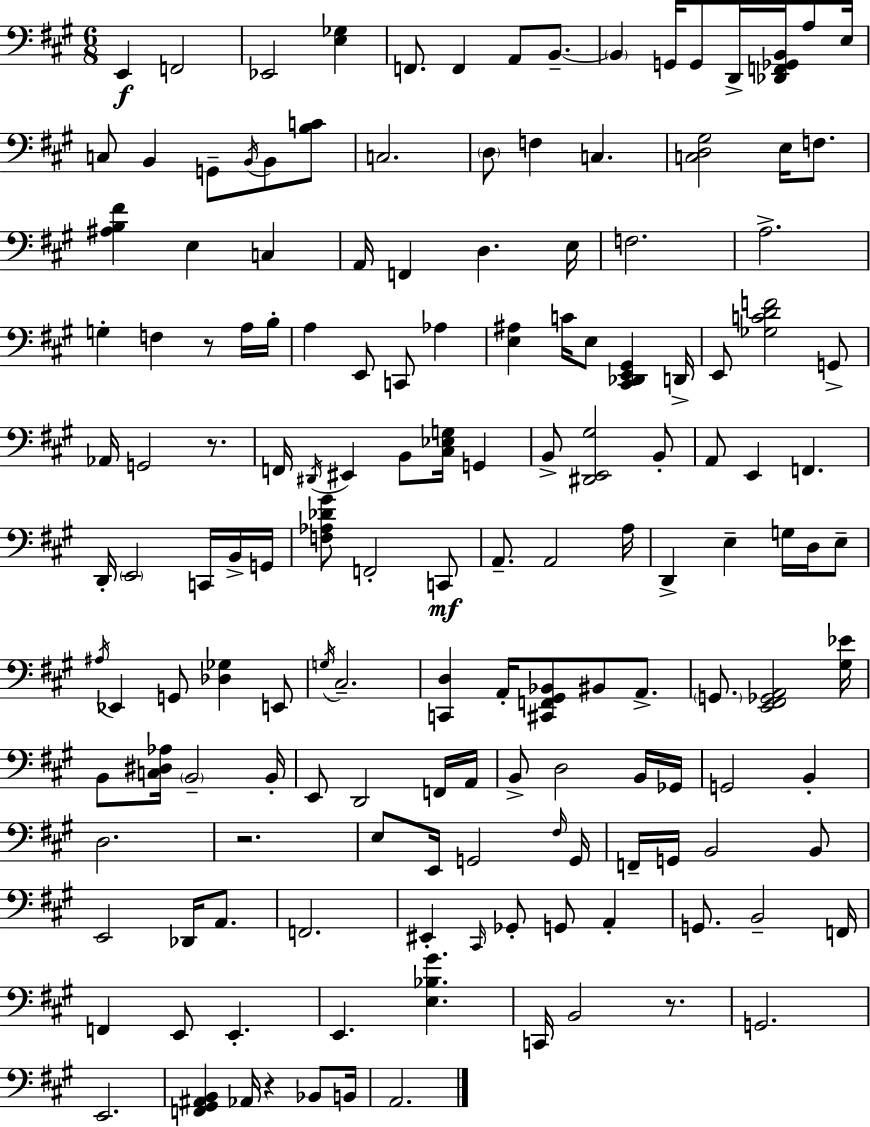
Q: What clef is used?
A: bass